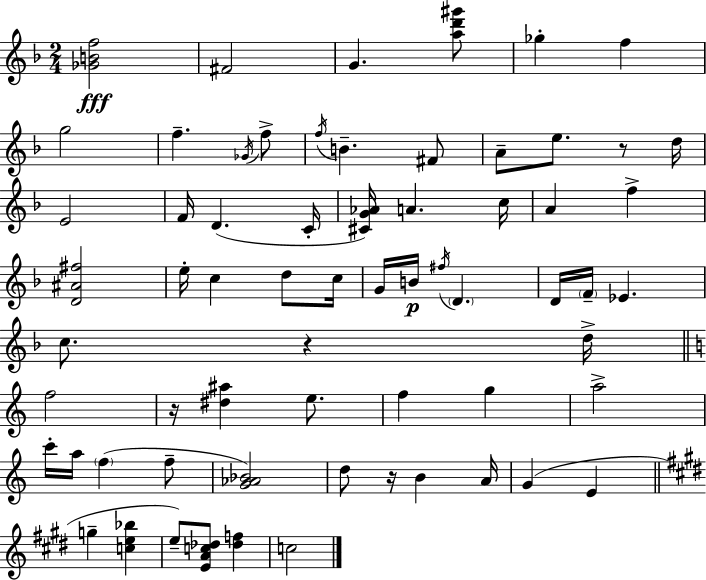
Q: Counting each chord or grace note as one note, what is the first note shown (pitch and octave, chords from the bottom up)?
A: [Gb4,B4,F5]